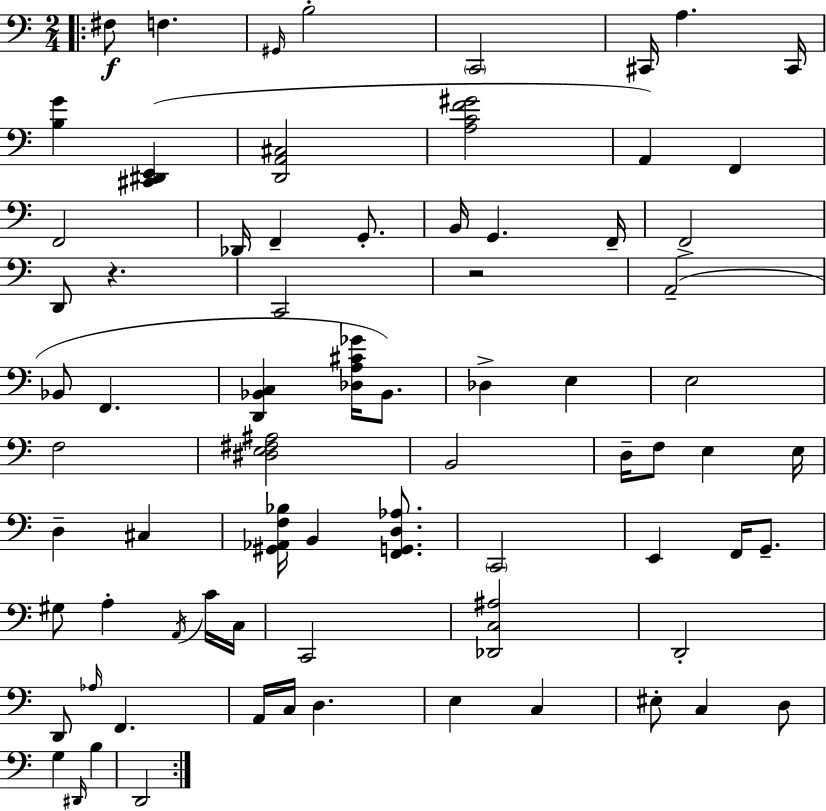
{
  \clef bass
  \numericTimeSignature
  \time 2/4
  \key c \major
  \repeat volta 2 { \bar ".|:" fis8\f f4. | \grace { gis,16 } b2-. | \parenthesize c,2 | cis,16 a4. cis,16 | \break <b g'>4 <cis, dis, e,>4( | <d, a, cis>2 | <a c' f' gis'>2 | a,4) f,4 | \break f,2 | des,16 f,4-- g,8.-. | b,16 g,4. f,16-- | f,2-> | \break d,8 r4. | c,2 | r2 | a,2--( | \break bes,8 f,4. | <d, bes, c>4 <des a cis' ges'>16 bes,8.) | des4-> e4 | e2 | \break f2 | <dis e fis ais>2 | b,2 | d16-- f8 e4 e16 | \break d4-- cis4 | <gis, aes, f bes>16 b,4 <f, g, d aes>8. | \parenthesize c,2 | e,4 f,16 g,8.-- | \break gis8 a4-. \acciaccatura { a,16 } c'16 c16 | c,2 | <des, c ais>2 | d,2-. | \break d,8 \grace { aes16 } f,4. | a,16 c16 d4. | e4 c4 | eis8-. c4 d8 | \break g4 \grace { dis,16 } b4 | d,2 | }
}